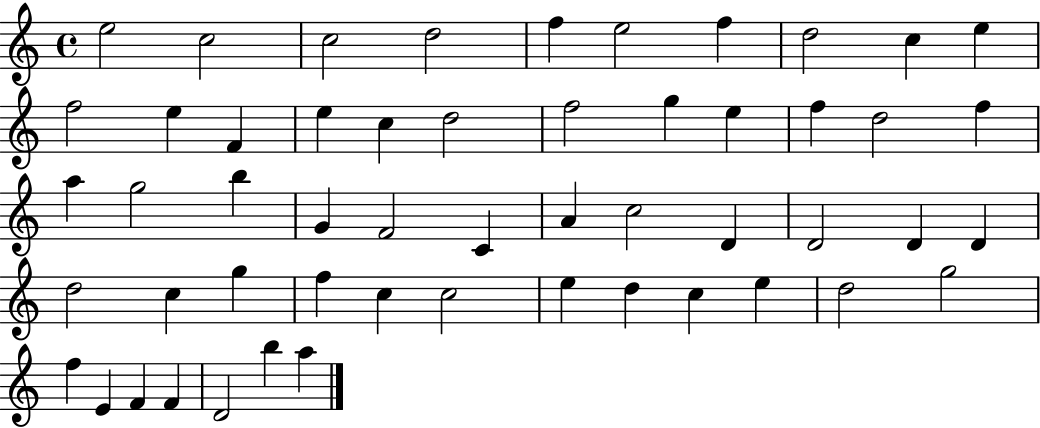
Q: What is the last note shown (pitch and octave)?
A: A5